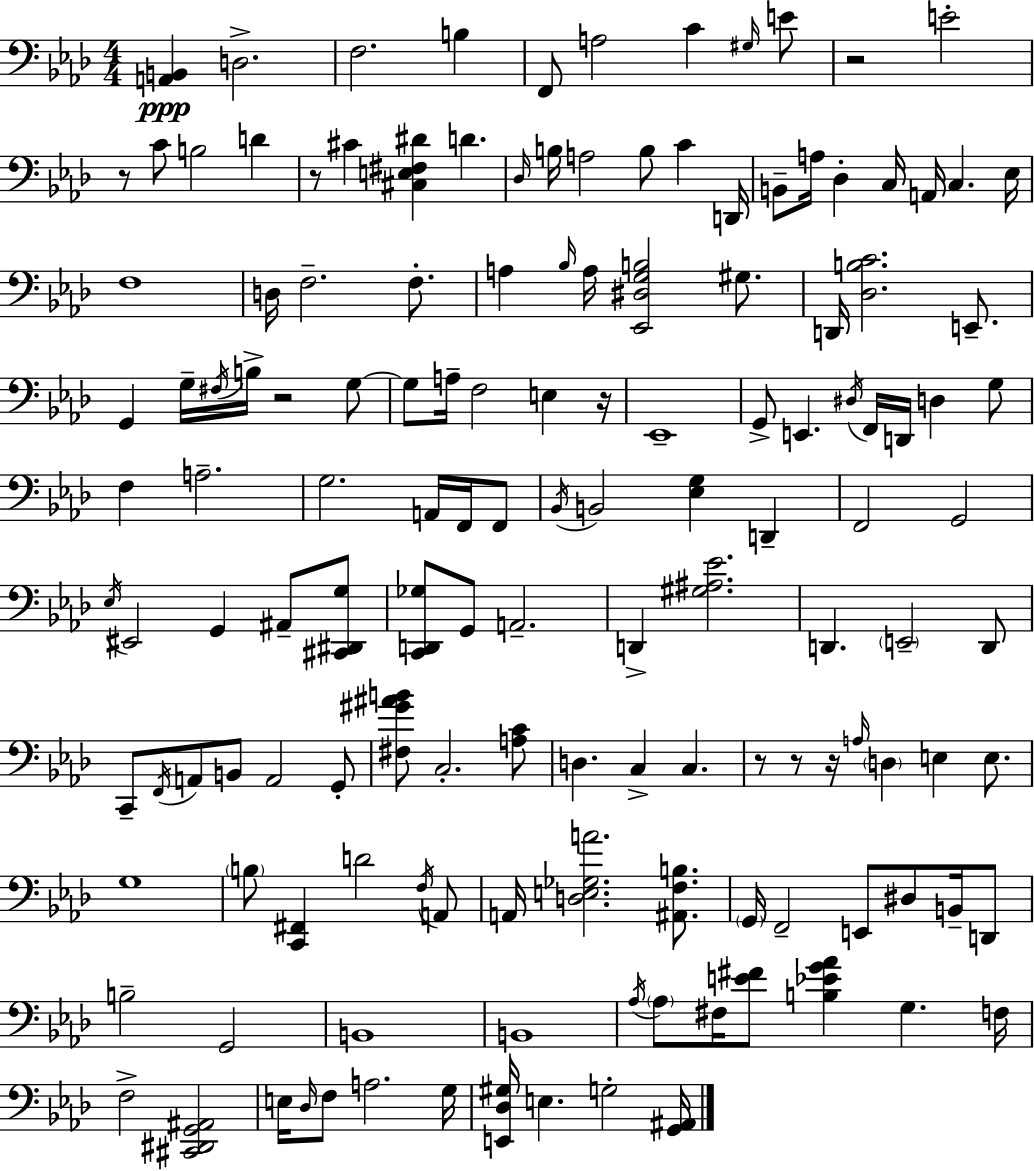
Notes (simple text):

[A2,B2]/q D3/h. F3/h. B3/q F2/e A3/h C4/q {G#3/s} E4/e R/h E4/h R/e C4/e B3/h D4/q R/e C#4/q [C#3,E3,F#3,D#4]/q D4/q. {Db3/s} B3/s A3/h B3/e C4/q D2/s B2/e A3/s Db3/q C3/s A2/s C3/q. Eb3/s F3/w D3/s F3/h. F3/e. A3/q {Bb3/s} A3/s [Eb2,D#3,G3,B3]/h G#3/e. D2/s [Db3,B3,C4]/h. E2/e. G2/q G3/s {F#3/s} B3/s R/h G3/e G3/e A3/s F3/h E3/q R/s Eb2/w G2/e E2/q. {D#3/s} F2/s D2/s D3/q G3/e F3/q A3/h. G3/h. A2/s F2/s F2/e {Bb2/s} B2/h [Eb3,G3]/q D2/q F2/h G2/h {Eb3/s} E#2/h G2/q A#2/e [C#2,D#2,G3]/e [C2,D2,Gb3]/e G2/e A2/h. D2/q [G#3,A#3,Eb4]/h. D2/q. E2/h D2/e C2/e {F2/s} A2/e B2/e A2/h G2/e [F#3,G#4,A#4,B4]/e C3/h. [A3,C4]/e D3/q. C3/q C3/q. R/e R/e R/s {A3/s} D3/q E3/q E3/e. G3/w B3/e [C2,F#2]/q D4/h {F3/s} A2/e A2/s [D3,E3,Gb3,A4]/h. [A#2,F3,B3]/e. G2/s F2/h E2/e D#3/e B2/s D2/e B3/h G2/h B2/w B2/w {Ab3/s} Ab3/e F#3/s [E4,F#4]/e [B3,Eb4,G4,Ab4]/q G3/q. F3/s F3/h [C#2,D#2,G2,A#2]/h E3/s {Db3/s} F3/e A3/h. G3/s [E2,Db3,G#3]/s E3/q. G3/h [G2,A#2]/s